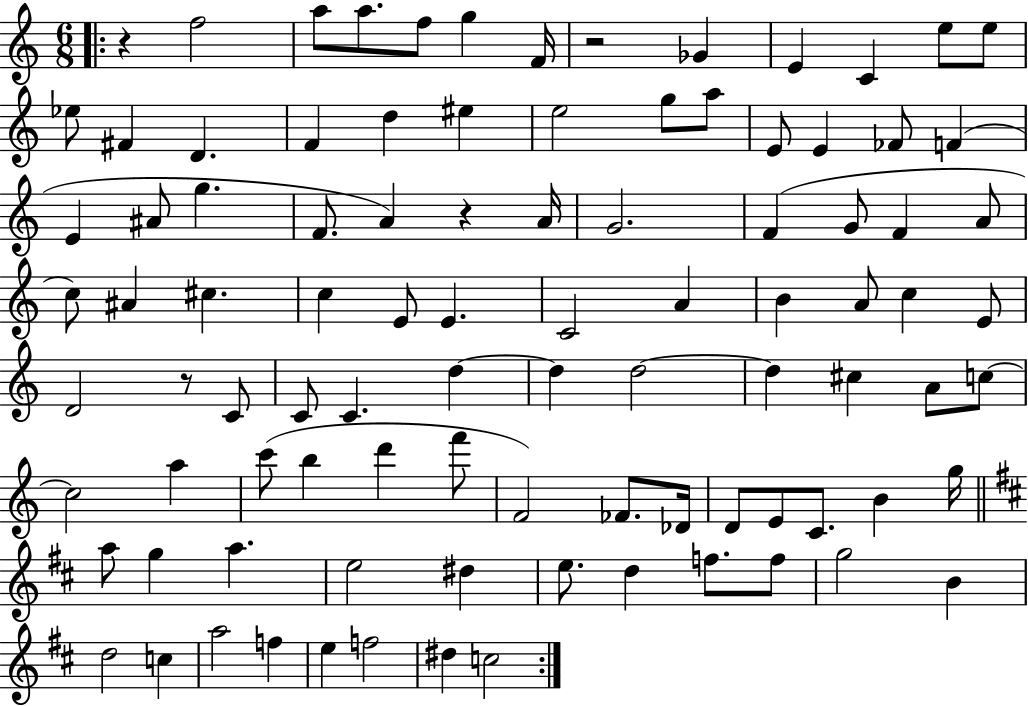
{
  \clef treble
  \numericTimeSignature
  \time 6/8
  \key c \major
  \repeat volta 2 { \bar ".|:" r4 f''2 | a''8 a''8. f''8 g''4 f'16 | r2 ges'4 | e'4 c'4 e''8 e''8 | \break ees''8 fis'4 d'4. | f'4 d''4 eis''4 | e''2 g''8 a''8 | e'8 e'4 fes'8 f'4( | \break e'4 ais'8 g''4. | f'8. a'4) r4 a'16 | g'2. | f'4( g'8 f'4 a'8 | \break c''8) ais'4 cis''4. | c''4 e'8 e'4. | c'2 a'4 | b'4 a'8 c''4 e'8 | \break d'2 r8 c'8 | c'8 c'4. d''4~ | d''4 d''2~ | d''4 cis''4 a'8 c''8~ | \break c''2 a''4 | c'''8( b''4 d'''4 f'''8 | f'2) fes'8. des'16 | d'8 e'8 c'8. b'4 g''16 | \break \bar "||" \break \key d \major a''8 g''4 a''4. | e''2 dis''4 | e''8. d''4 f''8. f''8 | g''2 b'4 | \break d''2 c''4 | a''2 f''4 | e''4 f''2 | dis''4 c''2 | \break }
}